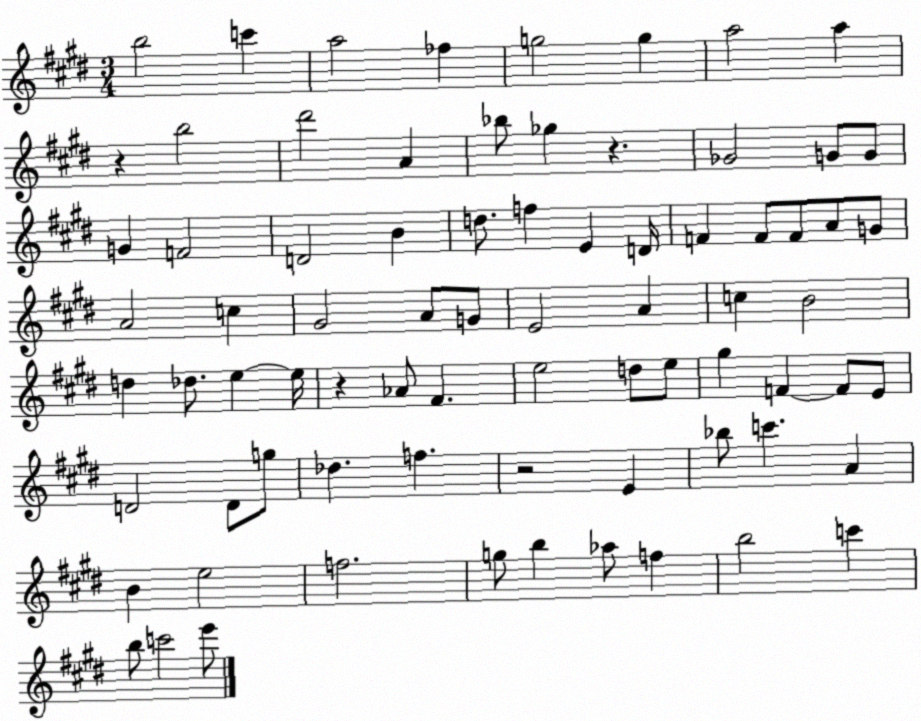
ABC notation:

X:1
T:
M:3/4
L:1/8
K:E
b4 =c'2 | a4 _f2 | =g4 =g2 | a4 a2 |
z2 b4 | d'4 A2 | _b _g2 z3 | _G4 =G =G |
=G2 =F4 | =D4 B2 | =d3/2 =f2 E2 =D/2 | =F2 =F =F A =G |
A4 =c2 | G4 A =G | E4 A2 | =c2 B4 |
=d2 _d3/2 e2- e/2 | z2 _A F3 | e4 =d e | g2 =F2- =F E |
=D4 =D =g | _d3 =f3 | z4 E2 | _b =c'3 A2 |
B2 e4 | =f6 | =g b2 _a =f2 | b4 =c'2 |
b =c'4 e' |]